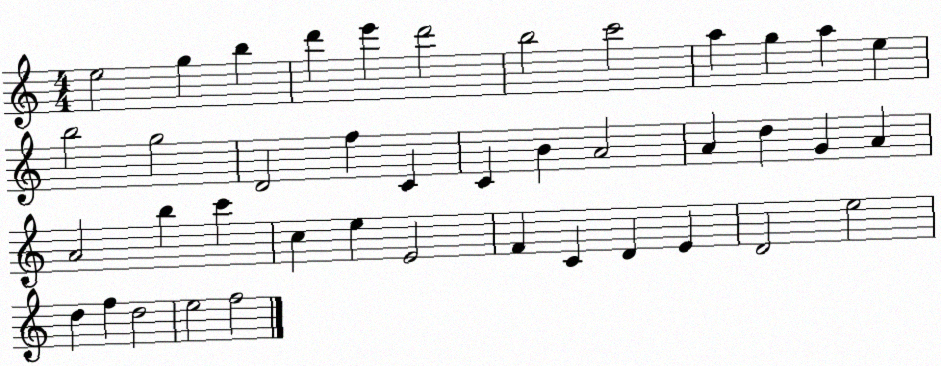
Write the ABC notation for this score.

X:1
T:
M:4/4
L:1/8
K:C
e4 g2 b2 | d'2 e'2 d'4 | b4 c'4 | a2 g2 a2 e2 |
b4 g4 | D4 f2 C2 | C2 B2 A4 | A2 d2 G2 A2 |
A4 b2 c'2 | c2 e2 E4 | F2 C2 D2 E2 | D4 e4 |
d2 f2 d4 | e4 f4 |]